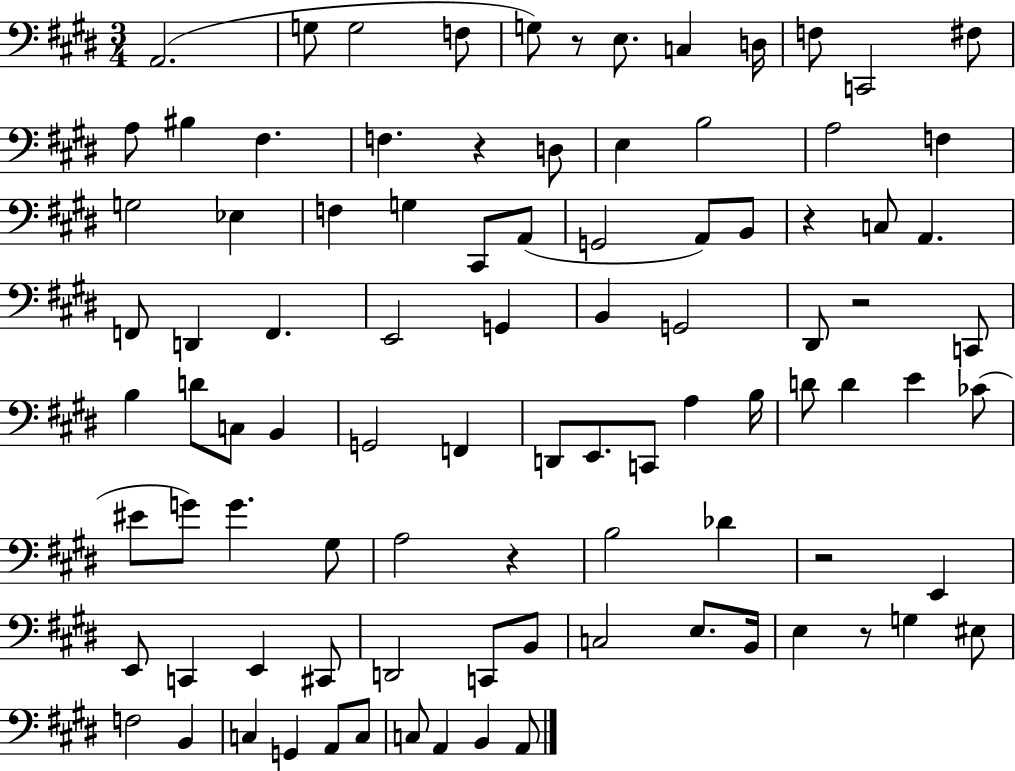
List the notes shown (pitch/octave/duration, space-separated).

A2/h. G3/e G3/h F3/e G3/e R/e E3/e. C3/q D3/s F3/e C2/h F#3/e A3/e B#3/q F#3/q. F3/q. R/q D3/e E3/q B3/h A3/h F3/q G3/h Eb3/q F3/q G3/q C#2/e A2/e G2/h A2/e B2/e R/q C3/e A2/q. F2/e D2/q F2/q. E2/h G2/q B2/q G2/h D#2/e R/h C2/e B3/q D4/e C3/e B2/q G2/h F2/q D2/e E2/e. C2/e A3/q B3/s D4/e D4/q E4/q Cb4/e E#4/e G4/e G4/q. G#3/e A3/h R/q B3/h Db4/q R/h E2/q E2/e C2/q E2/q C#2/e D2/h C2/e B2/e C3/h E3/e. B2/s E3/q R/e G3/q E#3/e F3/h B2/q C3/q G2/q A2/e C3/e C3/e A2/q B2/q A2/e